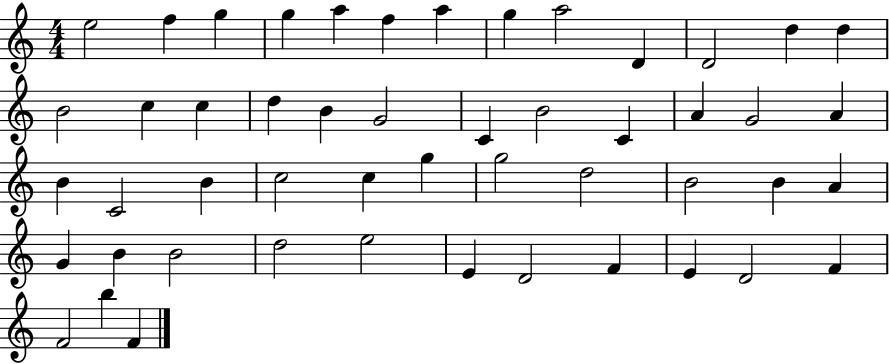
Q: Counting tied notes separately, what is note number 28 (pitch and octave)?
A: B4